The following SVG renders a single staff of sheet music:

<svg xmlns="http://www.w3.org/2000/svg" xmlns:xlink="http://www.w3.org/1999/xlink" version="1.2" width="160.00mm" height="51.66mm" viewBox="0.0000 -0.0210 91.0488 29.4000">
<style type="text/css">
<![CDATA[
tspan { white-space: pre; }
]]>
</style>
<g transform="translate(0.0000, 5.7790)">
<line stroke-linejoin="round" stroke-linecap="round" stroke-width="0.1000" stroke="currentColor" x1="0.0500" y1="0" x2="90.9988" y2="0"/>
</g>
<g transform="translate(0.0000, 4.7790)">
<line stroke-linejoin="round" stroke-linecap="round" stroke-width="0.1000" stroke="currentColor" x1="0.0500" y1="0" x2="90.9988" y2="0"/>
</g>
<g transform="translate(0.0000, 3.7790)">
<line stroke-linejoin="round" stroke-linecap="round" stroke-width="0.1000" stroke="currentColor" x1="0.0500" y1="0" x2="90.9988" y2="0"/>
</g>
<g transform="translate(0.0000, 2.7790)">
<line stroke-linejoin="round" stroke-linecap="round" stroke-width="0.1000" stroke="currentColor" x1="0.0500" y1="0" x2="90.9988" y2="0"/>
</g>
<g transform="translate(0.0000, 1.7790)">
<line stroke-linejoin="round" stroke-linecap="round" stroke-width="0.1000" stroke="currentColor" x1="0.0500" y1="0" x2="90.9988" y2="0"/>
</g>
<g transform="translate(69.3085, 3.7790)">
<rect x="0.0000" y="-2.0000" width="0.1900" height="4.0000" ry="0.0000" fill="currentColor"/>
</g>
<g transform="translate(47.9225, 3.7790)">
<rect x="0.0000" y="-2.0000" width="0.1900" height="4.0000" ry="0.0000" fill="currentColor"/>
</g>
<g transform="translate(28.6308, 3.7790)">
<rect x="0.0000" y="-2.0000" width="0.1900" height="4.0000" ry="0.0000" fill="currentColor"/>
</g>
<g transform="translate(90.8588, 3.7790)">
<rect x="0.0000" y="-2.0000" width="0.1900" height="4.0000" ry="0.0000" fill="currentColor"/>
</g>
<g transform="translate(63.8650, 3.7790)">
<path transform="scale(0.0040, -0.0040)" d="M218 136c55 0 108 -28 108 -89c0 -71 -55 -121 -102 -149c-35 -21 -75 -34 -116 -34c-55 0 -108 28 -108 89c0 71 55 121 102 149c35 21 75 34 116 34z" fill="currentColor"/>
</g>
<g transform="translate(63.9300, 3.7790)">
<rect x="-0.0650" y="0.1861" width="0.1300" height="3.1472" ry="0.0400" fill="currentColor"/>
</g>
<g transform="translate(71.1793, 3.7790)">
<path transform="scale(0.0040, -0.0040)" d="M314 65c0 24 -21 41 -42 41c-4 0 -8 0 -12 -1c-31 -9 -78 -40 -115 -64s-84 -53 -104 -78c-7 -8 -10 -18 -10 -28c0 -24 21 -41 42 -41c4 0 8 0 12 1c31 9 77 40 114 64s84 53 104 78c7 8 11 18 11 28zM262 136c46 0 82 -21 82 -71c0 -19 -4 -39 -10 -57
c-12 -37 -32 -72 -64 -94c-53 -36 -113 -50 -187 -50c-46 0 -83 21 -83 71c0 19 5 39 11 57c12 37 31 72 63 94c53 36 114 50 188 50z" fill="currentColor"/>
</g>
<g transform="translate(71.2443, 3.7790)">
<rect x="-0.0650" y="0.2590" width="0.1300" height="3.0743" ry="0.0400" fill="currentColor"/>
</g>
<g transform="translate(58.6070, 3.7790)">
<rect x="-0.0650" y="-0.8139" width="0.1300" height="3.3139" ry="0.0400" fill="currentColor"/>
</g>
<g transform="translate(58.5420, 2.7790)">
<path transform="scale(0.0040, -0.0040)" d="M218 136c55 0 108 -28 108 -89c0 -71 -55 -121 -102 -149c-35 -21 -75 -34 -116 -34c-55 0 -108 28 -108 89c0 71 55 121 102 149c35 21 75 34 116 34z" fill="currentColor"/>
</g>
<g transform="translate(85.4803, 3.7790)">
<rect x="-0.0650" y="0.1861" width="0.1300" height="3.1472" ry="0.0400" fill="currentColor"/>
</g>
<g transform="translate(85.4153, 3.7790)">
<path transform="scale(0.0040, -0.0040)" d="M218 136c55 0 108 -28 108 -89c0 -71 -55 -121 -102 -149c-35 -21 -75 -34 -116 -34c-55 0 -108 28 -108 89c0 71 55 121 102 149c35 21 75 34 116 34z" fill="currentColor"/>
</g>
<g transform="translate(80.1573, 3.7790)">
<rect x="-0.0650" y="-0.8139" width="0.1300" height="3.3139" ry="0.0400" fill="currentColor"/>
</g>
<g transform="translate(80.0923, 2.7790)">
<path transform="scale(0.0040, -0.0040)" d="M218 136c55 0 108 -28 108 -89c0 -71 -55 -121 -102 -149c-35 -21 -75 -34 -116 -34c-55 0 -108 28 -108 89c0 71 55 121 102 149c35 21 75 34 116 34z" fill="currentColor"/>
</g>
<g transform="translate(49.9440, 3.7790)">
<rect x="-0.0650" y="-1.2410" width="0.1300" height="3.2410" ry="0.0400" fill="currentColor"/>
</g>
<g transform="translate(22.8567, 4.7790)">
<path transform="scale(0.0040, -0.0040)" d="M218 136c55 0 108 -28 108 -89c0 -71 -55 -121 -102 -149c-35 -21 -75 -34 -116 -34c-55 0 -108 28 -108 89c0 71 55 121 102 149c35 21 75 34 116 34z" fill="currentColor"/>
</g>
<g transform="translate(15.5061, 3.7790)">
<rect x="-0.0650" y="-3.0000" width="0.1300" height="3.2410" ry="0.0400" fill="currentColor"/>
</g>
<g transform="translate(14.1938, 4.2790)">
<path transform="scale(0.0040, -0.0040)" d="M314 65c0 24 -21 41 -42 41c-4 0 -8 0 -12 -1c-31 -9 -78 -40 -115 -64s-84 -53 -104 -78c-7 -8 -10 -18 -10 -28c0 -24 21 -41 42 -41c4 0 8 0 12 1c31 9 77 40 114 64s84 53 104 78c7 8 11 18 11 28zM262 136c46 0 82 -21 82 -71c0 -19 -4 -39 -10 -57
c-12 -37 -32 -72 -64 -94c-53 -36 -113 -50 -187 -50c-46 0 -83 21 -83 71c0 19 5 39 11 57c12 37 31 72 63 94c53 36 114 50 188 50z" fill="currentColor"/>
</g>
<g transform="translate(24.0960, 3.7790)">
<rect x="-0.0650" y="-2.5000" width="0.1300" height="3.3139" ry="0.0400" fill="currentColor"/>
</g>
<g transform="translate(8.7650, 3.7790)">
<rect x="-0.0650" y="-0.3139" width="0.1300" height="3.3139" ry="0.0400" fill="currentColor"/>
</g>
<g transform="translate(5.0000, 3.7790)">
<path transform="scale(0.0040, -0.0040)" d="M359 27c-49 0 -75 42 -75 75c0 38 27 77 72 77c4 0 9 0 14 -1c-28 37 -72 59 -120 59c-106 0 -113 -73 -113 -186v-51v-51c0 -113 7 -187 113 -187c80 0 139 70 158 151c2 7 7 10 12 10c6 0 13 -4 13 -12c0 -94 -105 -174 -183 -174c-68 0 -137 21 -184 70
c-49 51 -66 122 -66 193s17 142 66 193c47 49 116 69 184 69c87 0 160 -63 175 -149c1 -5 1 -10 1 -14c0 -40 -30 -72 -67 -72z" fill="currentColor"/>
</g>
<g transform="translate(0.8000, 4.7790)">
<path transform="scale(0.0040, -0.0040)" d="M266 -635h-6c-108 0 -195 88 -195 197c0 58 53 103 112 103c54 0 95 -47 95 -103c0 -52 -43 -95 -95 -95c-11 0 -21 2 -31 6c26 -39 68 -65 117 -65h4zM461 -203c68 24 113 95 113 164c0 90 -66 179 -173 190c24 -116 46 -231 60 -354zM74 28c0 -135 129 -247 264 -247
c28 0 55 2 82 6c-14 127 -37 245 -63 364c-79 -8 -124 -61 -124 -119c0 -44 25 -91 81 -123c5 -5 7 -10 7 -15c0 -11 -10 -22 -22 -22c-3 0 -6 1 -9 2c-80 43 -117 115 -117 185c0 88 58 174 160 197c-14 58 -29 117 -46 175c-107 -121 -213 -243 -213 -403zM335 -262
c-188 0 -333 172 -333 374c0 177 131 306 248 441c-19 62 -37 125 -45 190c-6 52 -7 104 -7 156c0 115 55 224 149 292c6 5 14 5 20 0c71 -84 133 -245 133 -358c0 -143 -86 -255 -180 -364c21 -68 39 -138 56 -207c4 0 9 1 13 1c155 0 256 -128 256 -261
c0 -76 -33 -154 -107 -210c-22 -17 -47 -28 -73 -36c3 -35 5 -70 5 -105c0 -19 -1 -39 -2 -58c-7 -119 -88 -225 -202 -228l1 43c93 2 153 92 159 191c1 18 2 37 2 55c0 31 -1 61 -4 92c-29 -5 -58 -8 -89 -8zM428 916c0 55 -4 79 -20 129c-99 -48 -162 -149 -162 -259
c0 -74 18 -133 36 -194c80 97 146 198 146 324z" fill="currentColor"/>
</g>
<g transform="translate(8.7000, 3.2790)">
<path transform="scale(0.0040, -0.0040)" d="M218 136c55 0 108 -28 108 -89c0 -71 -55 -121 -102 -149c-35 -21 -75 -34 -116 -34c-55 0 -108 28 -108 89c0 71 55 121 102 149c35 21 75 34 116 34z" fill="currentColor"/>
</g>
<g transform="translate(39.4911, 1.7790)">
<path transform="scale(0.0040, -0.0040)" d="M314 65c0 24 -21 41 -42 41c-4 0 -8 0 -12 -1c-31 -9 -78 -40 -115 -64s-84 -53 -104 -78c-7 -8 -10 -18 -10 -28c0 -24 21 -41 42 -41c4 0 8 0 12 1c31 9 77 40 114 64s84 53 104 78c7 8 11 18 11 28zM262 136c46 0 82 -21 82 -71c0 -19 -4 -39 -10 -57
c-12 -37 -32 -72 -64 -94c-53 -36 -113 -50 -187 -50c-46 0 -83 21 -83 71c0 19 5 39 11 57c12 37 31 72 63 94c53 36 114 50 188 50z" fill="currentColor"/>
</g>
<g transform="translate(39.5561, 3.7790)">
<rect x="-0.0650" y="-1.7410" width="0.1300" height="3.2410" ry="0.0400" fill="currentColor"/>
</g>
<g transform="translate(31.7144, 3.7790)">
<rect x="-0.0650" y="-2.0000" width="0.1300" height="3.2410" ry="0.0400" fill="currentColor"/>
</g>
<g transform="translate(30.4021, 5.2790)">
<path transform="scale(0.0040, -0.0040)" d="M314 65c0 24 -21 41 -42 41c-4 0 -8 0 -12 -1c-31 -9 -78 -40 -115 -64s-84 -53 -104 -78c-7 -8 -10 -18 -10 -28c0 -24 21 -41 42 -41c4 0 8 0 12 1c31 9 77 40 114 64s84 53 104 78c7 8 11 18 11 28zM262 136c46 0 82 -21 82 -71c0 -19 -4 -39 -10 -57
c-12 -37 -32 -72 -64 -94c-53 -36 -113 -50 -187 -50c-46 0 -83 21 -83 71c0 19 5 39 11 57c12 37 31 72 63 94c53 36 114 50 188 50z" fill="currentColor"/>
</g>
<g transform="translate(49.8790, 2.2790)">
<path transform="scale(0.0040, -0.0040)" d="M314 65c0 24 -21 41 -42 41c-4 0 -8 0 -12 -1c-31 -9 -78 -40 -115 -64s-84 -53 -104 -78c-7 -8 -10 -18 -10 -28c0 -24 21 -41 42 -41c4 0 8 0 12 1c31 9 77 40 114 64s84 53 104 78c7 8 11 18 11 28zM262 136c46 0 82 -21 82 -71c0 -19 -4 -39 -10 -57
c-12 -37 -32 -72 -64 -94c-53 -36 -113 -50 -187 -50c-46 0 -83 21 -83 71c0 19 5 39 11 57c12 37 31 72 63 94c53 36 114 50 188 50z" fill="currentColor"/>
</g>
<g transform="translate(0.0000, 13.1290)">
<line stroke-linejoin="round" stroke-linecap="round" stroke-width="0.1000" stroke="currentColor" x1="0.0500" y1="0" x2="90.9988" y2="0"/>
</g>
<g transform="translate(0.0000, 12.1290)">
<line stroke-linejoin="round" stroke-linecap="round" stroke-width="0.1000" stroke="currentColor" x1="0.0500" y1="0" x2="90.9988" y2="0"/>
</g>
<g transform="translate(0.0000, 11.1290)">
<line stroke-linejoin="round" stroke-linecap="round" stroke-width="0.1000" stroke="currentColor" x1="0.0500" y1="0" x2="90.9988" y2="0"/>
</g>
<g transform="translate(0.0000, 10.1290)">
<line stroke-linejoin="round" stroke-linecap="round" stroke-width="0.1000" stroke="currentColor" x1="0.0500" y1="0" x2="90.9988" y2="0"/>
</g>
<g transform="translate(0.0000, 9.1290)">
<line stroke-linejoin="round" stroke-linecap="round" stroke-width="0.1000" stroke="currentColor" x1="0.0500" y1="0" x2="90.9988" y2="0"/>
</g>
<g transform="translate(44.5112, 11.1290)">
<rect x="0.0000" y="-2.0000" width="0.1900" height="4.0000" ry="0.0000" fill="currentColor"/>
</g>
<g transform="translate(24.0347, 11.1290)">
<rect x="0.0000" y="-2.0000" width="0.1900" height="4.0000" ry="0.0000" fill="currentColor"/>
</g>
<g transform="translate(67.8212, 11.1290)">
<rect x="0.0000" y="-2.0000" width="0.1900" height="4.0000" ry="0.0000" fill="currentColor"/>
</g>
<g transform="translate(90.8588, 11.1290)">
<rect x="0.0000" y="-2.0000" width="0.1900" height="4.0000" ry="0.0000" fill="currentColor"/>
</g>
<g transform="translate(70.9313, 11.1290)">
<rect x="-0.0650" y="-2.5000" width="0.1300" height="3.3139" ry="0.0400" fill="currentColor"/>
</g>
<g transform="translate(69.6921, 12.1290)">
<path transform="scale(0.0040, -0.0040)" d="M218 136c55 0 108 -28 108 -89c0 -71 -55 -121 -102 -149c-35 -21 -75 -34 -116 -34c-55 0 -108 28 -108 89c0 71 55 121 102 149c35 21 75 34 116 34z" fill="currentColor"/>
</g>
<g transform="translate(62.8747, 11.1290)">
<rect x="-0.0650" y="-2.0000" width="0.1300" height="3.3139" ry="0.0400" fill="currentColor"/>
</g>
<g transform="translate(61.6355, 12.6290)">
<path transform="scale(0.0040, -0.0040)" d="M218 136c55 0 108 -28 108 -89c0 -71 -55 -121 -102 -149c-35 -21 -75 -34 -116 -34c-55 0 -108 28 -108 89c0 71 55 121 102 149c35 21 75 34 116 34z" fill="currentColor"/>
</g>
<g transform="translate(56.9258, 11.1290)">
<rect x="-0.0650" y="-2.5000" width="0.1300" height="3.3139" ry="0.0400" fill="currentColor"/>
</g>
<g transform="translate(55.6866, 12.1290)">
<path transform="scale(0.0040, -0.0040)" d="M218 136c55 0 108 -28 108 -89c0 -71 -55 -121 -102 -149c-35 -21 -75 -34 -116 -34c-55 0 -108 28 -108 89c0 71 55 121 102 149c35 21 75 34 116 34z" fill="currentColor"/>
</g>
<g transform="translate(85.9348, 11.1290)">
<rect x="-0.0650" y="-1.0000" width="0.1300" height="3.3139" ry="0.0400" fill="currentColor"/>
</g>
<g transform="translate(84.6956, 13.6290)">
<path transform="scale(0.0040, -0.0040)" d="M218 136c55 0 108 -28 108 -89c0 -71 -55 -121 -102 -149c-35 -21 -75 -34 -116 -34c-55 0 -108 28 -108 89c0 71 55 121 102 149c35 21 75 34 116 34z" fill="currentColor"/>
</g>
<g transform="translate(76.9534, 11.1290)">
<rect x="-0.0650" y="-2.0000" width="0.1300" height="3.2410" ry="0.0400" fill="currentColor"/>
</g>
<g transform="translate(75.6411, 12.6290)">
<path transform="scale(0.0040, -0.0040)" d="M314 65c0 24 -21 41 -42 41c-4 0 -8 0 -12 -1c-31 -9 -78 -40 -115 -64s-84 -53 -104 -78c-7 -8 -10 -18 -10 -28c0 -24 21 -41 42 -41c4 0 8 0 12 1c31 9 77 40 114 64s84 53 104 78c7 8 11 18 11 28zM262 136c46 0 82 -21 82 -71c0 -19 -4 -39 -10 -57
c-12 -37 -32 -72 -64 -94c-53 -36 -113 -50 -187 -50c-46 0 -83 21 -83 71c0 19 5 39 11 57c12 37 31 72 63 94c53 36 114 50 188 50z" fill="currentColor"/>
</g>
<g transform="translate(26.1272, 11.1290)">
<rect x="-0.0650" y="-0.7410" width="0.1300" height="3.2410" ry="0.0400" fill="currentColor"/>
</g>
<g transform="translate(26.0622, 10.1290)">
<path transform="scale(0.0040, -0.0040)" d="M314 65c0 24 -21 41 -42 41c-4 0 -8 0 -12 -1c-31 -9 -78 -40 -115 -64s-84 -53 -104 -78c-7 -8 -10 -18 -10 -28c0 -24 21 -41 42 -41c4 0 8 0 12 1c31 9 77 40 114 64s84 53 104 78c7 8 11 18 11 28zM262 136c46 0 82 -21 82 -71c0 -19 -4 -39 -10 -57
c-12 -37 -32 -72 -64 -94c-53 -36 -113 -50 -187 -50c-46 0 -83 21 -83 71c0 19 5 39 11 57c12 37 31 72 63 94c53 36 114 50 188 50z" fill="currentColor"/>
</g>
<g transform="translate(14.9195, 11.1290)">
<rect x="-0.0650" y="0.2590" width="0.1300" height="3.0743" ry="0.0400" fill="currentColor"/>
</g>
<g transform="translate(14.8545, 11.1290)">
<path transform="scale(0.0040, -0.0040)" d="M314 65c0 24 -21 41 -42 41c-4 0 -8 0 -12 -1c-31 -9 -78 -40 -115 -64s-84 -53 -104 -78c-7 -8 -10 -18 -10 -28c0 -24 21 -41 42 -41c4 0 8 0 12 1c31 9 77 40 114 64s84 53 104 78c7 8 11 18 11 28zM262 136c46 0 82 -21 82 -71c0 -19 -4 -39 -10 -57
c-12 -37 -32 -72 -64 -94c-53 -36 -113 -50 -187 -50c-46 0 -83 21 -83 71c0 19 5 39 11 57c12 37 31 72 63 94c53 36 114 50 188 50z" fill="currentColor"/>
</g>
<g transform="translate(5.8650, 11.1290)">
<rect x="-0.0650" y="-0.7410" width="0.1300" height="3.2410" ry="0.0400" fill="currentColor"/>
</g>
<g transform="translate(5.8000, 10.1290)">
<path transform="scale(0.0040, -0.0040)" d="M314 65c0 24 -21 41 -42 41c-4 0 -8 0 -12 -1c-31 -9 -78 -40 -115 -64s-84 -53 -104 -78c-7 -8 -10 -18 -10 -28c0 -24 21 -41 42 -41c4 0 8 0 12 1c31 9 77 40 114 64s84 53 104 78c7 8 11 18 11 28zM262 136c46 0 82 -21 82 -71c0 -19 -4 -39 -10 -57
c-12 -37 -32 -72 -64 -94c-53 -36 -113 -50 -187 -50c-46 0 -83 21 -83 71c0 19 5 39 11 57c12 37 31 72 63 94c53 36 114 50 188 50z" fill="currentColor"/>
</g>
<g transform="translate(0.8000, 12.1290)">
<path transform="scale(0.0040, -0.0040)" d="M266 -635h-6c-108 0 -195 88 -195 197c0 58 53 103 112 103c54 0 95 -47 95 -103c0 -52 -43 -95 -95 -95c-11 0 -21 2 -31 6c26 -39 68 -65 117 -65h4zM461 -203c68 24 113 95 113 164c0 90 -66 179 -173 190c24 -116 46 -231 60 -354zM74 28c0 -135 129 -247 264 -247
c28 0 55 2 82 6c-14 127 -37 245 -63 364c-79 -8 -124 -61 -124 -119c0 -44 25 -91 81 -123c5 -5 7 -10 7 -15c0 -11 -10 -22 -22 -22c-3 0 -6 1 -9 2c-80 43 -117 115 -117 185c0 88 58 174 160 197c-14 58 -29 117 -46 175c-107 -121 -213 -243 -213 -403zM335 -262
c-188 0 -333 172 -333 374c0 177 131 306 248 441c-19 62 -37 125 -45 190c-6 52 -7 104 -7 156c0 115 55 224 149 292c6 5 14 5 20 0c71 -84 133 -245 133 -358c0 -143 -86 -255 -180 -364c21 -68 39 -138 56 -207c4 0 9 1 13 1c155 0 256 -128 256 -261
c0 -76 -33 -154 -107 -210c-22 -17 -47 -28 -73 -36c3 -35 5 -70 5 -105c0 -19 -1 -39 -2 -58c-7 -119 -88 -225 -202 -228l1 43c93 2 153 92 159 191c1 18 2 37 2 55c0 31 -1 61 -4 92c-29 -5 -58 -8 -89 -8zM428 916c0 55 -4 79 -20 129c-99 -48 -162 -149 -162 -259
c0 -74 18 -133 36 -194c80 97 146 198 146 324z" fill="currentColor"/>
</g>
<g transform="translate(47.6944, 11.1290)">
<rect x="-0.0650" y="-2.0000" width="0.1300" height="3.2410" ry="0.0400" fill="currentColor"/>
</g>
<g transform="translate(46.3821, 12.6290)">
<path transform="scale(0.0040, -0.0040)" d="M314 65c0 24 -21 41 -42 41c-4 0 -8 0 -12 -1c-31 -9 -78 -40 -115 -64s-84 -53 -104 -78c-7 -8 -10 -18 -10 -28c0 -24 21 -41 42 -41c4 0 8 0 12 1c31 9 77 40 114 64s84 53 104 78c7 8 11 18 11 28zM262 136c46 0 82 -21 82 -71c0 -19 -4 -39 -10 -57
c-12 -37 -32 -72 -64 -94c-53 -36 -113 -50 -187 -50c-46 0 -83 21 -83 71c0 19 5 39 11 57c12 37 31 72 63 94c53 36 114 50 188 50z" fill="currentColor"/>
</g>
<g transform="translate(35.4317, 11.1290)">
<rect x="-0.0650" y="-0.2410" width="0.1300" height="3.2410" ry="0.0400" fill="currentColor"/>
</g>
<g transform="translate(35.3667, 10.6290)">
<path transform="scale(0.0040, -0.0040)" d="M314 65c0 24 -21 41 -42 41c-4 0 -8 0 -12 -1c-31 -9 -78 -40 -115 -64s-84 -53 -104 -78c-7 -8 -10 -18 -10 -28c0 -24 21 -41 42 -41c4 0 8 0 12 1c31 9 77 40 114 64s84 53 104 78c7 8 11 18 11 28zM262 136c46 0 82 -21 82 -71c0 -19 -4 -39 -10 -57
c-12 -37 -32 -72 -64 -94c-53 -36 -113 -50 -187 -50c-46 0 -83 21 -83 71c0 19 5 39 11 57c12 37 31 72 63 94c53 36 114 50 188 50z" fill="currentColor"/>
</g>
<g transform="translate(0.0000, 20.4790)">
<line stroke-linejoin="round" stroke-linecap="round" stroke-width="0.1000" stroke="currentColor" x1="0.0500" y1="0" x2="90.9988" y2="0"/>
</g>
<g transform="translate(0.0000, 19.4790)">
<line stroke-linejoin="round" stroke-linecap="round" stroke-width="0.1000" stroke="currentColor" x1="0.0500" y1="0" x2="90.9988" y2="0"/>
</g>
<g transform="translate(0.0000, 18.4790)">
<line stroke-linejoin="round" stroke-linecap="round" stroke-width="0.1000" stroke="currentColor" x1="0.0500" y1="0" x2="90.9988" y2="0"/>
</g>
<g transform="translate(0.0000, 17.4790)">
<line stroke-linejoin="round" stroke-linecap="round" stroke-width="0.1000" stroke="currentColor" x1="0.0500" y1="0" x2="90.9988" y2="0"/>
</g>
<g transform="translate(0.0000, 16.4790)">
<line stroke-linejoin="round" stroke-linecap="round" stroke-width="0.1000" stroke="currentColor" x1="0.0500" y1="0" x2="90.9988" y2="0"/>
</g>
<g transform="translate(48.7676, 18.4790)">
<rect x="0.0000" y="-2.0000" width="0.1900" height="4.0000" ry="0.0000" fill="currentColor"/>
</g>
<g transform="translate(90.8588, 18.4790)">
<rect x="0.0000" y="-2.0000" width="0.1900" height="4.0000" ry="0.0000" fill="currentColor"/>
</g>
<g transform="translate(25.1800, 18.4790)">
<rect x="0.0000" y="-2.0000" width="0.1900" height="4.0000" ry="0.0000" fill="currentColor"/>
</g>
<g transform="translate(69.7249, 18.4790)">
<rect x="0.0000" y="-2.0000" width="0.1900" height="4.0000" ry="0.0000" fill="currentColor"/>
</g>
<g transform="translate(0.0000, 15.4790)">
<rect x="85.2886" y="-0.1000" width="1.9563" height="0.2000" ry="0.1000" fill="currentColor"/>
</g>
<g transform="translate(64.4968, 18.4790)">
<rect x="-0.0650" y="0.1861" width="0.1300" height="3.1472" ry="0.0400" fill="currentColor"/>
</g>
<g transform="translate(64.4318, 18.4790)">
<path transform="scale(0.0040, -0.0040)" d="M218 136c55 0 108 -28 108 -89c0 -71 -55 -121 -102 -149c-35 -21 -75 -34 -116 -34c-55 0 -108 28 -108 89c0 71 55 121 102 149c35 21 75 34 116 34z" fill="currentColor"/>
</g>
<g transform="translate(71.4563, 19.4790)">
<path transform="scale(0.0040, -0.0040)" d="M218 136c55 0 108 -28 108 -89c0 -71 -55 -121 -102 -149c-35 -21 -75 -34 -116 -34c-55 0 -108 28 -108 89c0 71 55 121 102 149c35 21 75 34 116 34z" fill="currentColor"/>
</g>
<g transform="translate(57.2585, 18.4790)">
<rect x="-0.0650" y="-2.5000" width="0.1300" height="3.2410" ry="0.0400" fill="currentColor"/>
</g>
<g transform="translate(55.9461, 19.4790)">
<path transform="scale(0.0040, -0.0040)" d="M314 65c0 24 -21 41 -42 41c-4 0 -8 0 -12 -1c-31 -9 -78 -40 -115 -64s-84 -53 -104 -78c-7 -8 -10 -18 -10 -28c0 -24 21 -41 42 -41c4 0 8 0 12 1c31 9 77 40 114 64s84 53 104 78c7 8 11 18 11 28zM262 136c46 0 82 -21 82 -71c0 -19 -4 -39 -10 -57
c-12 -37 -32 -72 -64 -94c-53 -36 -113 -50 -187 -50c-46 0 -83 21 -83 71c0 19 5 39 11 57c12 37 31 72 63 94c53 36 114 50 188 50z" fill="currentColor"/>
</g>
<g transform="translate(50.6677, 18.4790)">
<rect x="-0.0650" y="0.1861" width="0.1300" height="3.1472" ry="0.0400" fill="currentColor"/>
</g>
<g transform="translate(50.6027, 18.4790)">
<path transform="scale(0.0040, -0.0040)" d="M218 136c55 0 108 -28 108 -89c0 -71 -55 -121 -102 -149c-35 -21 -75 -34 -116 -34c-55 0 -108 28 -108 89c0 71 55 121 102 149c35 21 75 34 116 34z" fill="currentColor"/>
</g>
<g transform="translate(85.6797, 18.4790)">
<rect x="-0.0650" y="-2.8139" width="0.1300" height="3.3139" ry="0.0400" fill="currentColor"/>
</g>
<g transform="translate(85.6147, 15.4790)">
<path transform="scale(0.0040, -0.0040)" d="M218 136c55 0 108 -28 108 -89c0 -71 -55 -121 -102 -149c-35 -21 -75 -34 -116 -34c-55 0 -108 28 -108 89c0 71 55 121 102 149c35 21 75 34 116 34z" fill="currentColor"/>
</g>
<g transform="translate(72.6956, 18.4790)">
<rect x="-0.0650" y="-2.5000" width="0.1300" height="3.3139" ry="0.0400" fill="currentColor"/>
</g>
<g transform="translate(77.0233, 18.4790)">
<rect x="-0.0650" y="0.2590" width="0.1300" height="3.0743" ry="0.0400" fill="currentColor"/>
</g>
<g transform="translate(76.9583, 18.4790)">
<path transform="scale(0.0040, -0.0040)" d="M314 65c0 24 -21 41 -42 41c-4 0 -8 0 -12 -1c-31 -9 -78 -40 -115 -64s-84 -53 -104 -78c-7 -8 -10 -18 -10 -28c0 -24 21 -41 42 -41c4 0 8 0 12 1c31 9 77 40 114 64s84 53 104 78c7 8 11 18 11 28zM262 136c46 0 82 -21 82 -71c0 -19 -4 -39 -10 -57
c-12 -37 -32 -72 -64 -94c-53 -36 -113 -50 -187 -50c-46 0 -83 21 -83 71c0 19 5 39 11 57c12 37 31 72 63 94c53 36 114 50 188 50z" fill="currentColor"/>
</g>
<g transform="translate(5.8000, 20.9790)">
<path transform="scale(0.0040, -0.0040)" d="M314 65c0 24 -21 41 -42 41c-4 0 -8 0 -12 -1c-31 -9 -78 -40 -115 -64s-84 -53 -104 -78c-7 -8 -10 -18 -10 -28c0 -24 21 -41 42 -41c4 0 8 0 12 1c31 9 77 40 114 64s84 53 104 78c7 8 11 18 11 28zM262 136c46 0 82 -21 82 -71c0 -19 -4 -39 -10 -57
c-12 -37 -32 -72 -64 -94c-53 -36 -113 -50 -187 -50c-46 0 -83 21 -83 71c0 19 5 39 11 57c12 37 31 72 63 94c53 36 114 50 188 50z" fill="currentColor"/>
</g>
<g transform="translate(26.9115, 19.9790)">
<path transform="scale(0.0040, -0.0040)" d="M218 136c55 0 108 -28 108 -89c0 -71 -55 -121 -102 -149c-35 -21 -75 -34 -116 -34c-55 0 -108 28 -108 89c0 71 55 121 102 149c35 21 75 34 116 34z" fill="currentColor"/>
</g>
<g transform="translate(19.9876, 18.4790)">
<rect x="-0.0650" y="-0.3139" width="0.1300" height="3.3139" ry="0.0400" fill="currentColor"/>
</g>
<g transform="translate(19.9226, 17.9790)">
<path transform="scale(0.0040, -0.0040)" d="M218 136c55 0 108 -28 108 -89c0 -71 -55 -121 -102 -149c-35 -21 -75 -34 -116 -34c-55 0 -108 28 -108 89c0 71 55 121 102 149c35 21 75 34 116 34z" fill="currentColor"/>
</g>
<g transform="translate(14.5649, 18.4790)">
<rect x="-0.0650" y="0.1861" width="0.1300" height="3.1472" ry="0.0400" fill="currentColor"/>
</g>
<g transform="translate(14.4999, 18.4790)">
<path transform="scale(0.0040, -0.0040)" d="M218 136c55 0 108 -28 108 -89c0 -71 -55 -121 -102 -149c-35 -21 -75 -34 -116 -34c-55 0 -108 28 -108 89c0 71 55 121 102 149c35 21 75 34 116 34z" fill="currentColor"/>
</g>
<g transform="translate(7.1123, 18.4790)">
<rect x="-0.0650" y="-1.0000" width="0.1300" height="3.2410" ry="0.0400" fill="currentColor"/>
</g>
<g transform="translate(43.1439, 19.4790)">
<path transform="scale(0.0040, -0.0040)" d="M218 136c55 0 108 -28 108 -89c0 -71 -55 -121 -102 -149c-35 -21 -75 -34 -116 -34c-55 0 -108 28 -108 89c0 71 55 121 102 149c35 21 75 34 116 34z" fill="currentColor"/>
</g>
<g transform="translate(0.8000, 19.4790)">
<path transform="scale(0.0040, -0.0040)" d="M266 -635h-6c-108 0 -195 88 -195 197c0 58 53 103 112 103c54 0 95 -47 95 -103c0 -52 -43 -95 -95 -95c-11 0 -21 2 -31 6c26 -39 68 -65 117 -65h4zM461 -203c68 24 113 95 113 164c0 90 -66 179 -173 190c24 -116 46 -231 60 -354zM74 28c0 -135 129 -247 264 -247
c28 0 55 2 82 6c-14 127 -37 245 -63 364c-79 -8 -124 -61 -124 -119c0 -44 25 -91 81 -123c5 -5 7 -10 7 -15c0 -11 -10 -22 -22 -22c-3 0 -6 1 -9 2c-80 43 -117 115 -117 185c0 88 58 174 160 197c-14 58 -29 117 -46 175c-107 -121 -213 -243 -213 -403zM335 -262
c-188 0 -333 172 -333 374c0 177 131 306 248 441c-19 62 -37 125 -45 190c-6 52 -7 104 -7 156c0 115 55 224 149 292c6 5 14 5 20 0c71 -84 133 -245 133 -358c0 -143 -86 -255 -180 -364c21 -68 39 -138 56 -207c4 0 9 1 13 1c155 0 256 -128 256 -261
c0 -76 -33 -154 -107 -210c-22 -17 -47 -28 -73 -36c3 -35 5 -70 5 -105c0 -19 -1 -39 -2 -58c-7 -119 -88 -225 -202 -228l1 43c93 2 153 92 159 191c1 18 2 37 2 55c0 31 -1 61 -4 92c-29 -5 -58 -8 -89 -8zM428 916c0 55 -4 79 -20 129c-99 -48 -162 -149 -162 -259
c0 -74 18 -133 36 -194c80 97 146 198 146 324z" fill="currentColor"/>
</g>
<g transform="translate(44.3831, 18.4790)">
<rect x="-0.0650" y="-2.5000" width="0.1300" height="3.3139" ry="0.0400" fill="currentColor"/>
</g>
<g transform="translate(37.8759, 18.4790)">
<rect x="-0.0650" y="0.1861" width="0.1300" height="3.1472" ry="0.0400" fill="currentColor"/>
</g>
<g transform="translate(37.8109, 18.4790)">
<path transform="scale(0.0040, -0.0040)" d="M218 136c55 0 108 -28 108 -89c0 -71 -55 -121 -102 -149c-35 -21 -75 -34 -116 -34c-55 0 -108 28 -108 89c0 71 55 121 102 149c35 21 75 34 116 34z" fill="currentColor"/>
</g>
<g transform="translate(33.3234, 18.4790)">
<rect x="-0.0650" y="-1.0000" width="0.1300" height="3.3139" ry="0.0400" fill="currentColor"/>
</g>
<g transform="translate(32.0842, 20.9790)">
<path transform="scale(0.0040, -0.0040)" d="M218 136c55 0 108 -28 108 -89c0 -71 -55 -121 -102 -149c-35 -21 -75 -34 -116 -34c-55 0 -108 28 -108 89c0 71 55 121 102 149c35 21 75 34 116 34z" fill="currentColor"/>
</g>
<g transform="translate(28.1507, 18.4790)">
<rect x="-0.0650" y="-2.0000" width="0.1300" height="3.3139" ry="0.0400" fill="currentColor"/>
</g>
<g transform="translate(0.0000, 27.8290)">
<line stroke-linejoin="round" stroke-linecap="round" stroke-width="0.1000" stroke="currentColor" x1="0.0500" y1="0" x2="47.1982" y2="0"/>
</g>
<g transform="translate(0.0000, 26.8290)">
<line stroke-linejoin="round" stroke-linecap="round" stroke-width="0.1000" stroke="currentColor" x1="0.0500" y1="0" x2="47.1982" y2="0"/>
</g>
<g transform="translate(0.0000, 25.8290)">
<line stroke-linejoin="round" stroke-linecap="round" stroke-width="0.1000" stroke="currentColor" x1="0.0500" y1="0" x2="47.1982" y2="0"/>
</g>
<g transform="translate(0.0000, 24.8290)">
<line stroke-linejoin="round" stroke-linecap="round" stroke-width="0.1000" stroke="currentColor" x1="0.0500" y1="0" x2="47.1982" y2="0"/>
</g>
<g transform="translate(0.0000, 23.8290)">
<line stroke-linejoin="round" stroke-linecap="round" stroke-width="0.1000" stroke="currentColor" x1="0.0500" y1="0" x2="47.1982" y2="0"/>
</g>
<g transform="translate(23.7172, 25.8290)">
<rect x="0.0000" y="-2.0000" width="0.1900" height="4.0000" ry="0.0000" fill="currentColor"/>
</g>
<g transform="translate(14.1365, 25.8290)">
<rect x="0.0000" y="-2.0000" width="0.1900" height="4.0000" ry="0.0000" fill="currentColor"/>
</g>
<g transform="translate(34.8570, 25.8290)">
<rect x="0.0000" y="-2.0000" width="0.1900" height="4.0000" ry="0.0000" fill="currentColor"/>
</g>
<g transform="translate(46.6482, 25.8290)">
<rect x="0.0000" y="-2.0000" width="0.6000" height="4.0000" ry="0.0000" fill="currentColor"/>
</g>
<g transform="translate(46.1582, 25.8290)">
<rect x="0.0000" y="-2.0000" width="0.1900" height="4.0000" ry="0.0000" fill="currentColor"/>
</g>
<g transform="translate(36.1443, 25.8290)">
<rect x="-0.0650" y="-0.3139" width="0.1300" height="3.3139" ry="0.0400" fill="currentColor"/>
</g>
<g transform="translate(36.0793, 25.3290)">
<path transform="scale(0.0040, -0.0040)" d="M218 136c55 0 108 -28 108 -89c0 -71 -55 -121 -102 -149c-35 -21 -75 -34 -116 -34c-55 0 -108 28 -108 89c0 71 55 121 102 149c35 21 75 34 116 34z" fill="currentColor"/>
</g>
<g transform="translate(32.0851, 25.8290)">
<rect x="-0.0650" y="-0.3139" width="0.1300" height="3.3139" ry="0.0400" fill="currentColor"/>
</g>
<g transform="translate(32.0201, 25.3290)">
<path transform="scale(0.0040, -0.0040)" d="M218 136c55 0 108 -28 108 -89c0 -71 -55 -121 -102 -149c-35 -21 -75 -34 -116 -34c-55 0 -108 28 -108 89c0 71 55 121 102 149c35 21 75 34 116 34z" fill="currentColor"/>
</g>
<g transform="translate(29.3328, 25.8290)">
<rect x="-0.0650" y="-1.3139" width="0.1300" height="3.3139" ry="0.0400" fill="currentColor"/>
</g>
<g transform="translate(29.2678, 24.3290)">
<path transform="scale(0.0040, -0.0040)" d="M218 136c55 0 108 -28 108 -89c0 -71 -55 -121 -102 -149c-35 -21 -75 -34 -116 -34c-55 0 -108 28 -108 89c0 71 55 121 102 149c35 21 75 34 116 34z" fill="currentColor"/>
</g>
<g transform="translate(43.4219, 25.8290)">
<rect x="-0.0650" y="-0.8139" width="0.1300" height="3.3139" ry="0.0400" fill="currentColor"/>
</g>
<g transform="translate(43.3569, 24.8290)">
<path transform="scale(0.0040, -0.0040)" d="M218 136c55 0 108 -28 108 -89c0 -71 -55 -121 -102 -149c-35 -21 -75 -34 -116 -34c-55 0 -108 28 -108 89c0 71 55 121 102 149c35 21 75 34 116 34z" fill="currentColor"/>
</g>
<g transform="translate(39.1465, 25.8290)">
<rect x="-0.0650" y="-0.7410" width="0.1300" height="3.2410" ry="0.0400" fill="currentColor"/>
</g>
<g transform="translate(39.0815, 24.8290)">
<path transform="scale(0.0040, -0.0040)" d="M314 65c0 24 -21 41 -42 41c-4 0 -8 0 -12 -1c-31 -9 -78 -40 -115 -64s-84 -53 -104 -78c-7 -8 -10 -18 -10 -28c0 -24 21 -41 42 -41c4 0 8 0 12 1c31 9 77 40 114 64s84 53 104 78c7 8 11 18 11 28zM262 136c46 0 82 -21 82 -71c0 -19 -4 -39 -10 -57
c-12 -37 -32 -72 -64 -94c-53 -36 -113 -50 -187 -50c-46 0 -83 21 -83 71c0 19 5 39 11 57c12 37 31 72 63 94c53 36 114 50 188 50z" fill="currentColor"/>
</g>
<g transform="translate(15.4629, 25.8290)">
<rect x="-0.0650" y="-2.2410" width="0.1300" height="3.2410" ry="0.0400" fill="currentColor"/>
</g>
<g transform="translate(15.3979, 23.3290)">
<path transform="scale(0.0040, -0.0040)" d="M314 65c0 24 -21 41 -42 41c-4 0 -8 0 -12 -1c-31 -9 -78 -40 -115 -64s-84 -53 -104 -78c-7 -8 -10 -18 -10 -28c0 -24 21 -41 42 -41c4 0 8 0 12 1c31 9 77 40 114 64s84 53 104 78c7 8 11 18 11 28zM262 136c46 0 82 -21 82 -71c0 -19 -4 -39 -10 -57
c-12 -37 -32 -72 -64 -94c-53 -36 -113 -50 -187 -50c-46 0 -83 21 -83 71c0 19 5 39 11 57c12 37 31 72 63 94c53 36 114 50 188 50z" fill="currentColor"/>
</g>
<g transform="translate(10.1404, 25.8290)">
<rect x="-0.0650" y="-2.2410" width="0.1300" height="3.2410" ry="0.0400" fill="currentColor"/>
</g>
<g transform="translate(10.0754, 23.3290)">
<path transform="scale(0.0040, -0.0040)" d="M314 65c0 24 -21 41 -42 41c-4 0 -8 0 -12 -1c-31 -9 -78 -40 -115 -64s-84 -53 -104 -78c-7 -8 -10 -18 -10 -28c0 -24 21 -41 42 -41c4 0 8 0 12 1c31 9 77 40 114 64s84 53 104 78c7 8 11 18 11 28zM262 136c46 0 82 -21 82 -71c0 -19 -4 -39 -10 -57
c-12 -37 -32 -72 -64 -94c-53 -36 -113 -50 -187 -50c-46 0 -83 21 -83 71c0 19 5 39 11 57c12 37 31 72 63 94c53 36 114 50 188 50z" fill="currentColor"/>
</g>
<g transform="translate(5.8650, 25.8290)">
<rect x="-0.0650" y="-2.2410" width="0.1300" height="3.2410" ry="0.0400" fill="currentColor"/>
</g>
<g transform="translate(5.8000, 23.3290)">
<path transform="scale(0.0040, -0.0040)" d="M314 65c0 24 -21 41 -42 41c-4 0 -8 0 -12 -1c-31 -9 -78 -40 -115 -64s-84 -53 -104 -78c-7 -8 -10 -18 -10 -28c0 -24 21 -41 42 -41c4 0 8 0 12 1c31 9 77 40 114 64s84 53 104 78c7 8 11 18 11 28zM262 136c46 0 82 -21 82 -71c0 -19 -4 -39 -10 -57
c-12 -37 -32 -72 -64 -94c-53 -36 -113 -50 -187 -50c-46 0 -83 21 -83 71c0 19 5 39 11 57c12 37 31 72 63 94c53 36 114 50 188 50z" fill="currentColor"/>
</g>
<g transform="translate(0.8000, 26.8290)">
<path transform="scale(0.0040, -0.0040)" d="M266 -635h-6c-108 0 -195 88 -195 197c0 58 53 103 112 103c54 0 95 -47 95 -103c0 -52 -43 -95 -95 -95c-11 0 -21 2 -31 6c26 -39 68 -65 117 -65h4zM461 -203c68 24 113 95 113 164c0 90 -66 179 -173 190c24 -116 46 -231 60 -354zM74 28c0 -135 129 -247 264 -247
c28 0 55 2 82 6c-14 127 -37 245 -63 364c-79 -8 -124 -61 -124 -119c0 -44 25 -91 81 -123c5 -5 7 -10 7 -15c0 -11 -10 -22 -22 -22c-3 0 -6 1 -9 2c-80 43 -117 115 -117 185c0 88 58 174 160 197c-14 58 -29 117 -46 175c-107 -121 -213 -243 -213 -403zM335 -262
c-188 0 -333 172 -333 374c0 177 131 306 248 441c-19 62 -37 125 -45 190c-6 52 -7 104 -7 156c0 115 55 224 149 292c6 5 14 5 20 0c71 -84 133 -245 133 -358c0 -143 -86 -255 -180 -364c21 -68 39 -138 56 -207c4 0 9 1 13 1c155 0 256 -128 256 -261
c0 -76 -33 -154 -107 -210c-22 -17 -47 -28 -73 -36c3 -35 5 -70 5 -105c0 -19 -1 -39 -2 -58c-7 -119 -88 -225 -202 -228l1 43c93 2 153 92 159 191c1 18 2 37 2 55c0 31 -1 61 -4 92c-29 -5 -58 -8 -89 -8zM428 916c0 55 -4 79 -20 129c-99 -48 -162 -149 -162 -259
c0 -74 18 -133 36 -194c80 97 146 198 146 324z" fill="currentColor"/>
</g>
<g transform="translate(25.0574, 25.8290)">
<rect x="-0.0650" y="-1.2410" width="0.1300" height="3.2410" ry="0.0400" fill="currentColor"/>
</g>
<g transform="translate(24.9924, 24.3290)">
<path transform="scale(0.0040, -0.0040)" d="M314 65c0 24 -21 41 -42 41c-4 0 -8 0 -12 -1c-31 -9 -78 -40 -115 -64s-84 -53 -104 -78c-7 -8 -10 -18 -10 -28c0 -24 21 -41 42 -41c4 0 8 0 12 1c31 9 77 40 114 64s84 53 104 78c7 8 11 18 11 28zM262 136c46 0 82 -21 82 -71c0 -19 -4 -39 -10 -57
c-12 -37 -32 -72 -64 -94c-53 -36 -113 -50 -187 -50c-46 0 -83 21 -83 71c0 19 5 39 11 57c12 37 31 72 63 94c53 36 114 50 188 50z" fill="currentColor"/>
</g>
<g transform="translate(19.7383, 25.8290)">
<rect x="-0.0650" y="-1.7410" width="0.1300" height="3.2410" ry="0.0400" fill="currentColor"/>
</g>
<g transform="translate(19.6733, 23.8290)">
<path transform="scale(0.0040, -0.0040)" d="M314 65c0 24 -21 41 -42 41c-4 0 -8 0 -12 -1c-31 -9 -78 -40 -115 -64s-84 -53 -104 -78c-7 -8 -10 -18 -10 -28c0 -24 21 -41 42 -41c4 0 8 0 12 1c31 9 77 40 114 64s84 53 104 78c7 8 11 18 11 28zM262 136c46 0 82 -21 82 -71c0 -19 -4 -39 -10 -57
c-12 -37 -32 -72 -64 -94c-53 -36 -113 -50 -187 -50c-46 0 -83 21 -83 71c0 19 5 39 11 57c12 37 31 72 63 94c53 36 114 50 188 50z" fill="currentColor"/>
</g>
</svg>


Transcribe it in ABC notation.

X:1
T:
M:C
L:1/8
K:C
c2 A4 G2 | F4 f4 | e4 d2 B2 | B4 d2 B2 |
d4 B4 | d4 c4 | F4 G2 F2 | G2 F4 D2 |
D4 B2 c2 | F2 D2 B2 G2 | B2 G4 B2 | G2 B4 a2 |
g4 g4 | g4 f4 | e4 e2 c2 | c2 d4 d2 |]